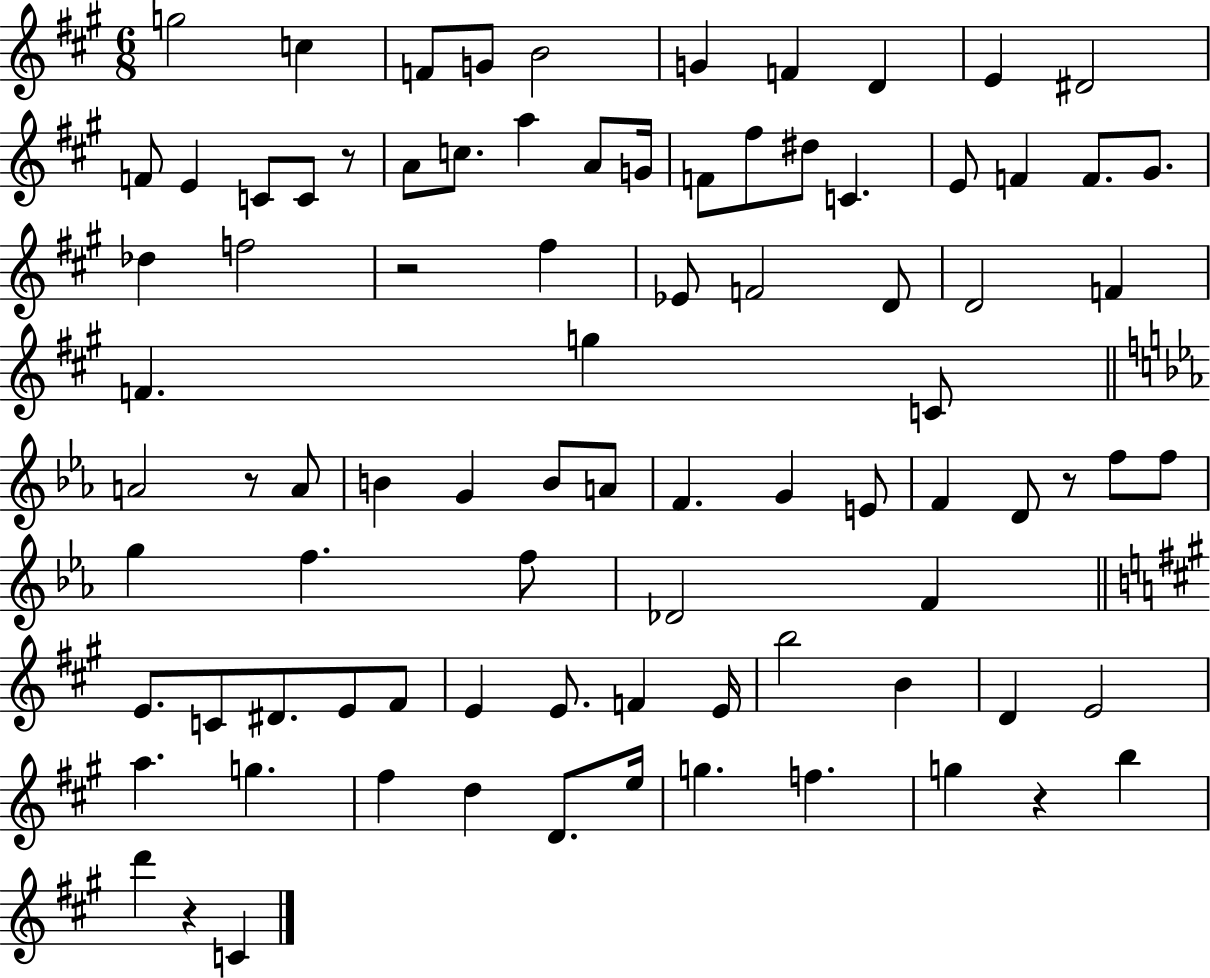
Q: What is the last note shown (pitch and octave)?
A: C4